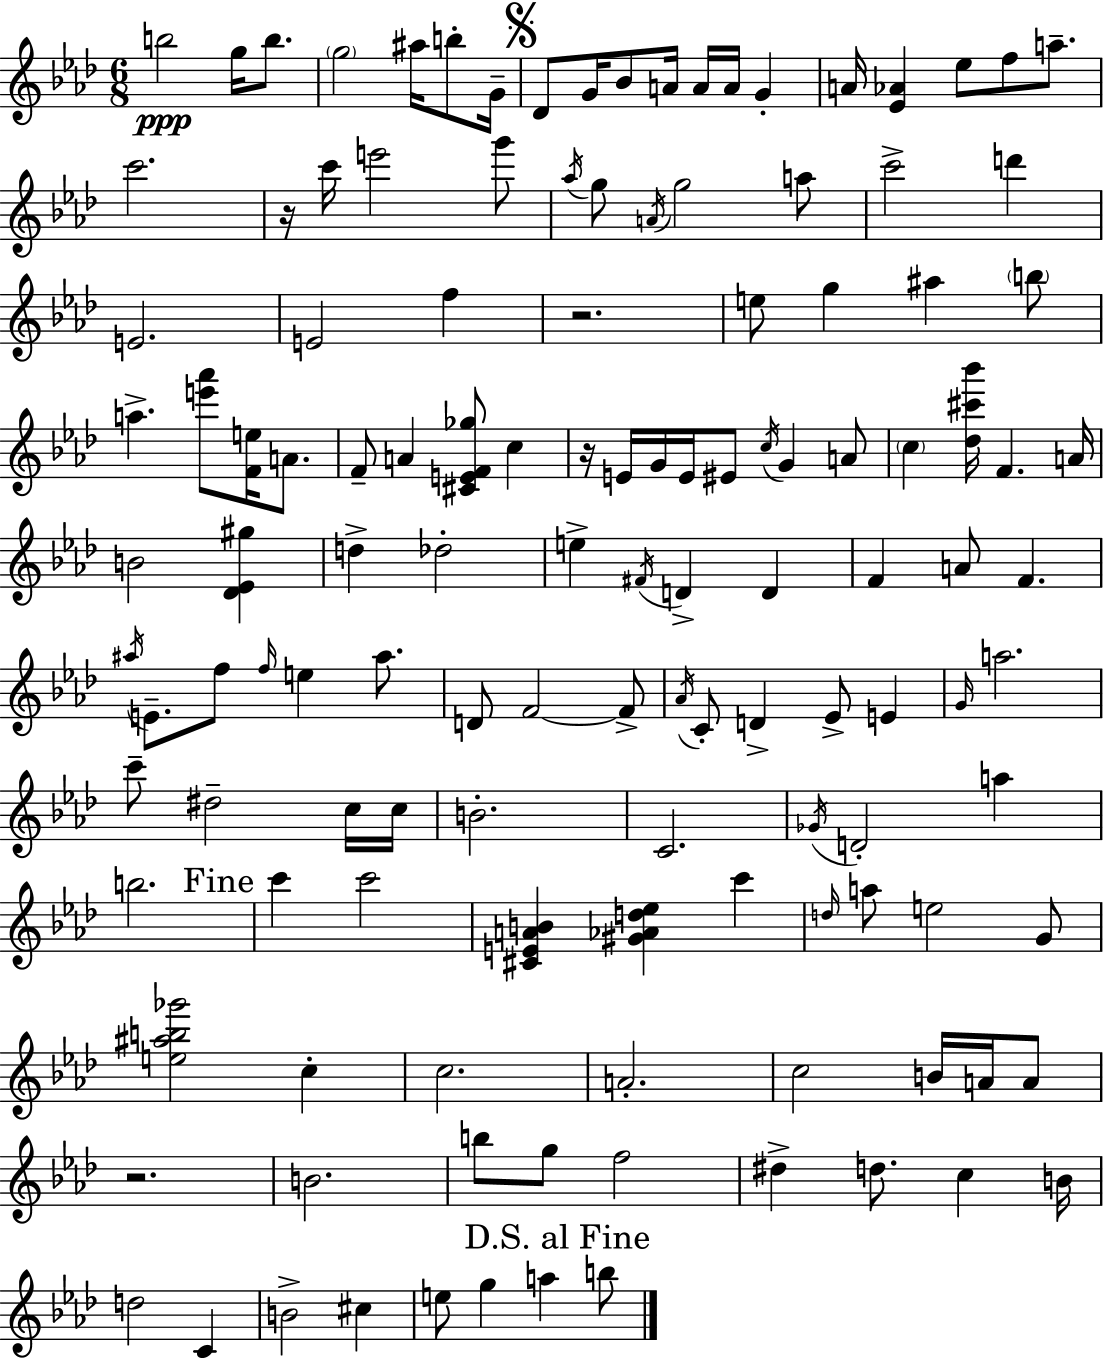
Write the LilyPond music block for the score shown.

{
  \clef treble
  \numericTimeSignature
  \time 6/8
  \key aes \major
  b''2\ppp g''16 b''8. | \parenthesize g''2 ais''16 b''8-. g'16-- | \mark \markup { \musicglyph "scripts.segno" } des'8 g'16 bes'8 a'16 a'16 a'16 g'4-. | a'16 <ees' aes'>4 ees''8 f''8 a''8.-- | \break c'''2. | r16 c'''16 e'''2 g'''8 | \acciaccatura { aes''16 } g''8 \acciaccatura { a'16 } g''2 a''8 | c'''2-> d'''4 | \break e'2. | e'2 f''4 | r2. | e''8 g''4 ais''4 \parenthesize b''8 | \break a''4.-> <e''' aes'''>8 <f' e''>16 a'8. | f'8-- a'4 <cis' e' f' ges''>8 c''4 | r16 e'16 g'16 e'16 eis'8 \acciaccatura { c''16 } g'4 a'8 | \parenthesize c''4 <des'' cis''' bes'''>16 f'4. a'16 | \break b'2 <des' ees' gis''>4 | d''4-> des''2-. | e''4-> \acciaccatura { fis'16 } d'4-> d'4 | f'4 a'8 f'4. | \break \acciaccatura { ais''16 } e'8.-- f''8 \grace { f''16 } e''4 ais''8. | d'8 f'2~ f'8-> | \acciaccatura { aes'16 } c'8-. d'4-> ees'8-> e'4 | \grace { g'16 } a''2. | \break c'''8-- dis''2-- c''16 c''16 | b'2.-. | c'2. | \acciaccatura { ges'16 } d'2-. a''4 | \break b''2. | \once \override Score.RehearsalMark.break-visibility = #begin-of-line-invisible \once \override Score.RehearsalMark.self-alignment-X = #RIGHT \mark "Fine" c'''4 c'''2 | <cis' e' a' b'>4 <gis' aes' d'' ees''>4 c'''4 | \grace { d''16 } a''8 e''2 g'8 | \break <e'' ais'' b'' ges'''>2 c''4-. | c''2. | a'2.-. | c''2 b'16 a'16 a'8 | \break r2. | b'2. | b''8 g''8 f''2 | dis''4-> d''8. c''4 b'16 | \break d''2 c'4 | b'2-> cis''4 | e''8 g''4 a''4 b''8 | \once \override Score.RehearsalMark.break-visibility = #begin-of-line-invisible \once \override Score.RehearsalMark.self-alignment-X = #RIGHT \mark "D.S. al Fine" \bar "|."
}